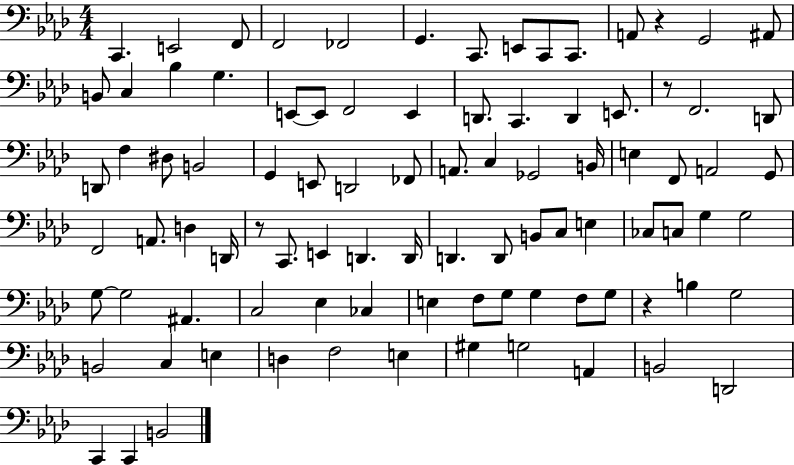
X:1
T:
M:4/4
L:1/8
K:Ab clef=bass
C,,3 =E,,4 F,, | F,,4 _F,,4 | G,,3 C,,3/2 =E,, C,, C,,3/2 | =A,, z2 G,,4 ^A,, |
=B,, C,2 _B,2 G,3 | =E,,- =E,, F,,4 =E,,2 | =D,,3/2 C,,3 =D,,2 =E,,3/2 | z F,,6 =D,, |
=D,, F,2 ^D, =B,,4 | G,,2 =E,, =D,,4 _F,, | =A,,3/2 C,2 _G,,4 =B,,/2 | =E,2 F,, =A,,4 G,, |
F,,4 =A,,3/2 =D,2 =D,,/2 | z C,,3/2 =E,,2 =D,,3 =D,,/2 | =D,,3 =D,, =B,, C, =E,2 | _C, =C, G,2 G,4 |
G,- G,4 ^A,,3 | C,4 E,2 _C,2 | =E,2 F, G, G,2 F, G, | z2 =B,2 G,4 |
=B,,4 C,2 =E,2 | =D,2 F,4 =E,2 | ^G,2 =G,4 =A,,2 | =B,,4 =D,,4 |
C,,2 C,,2 =B,,4 |]